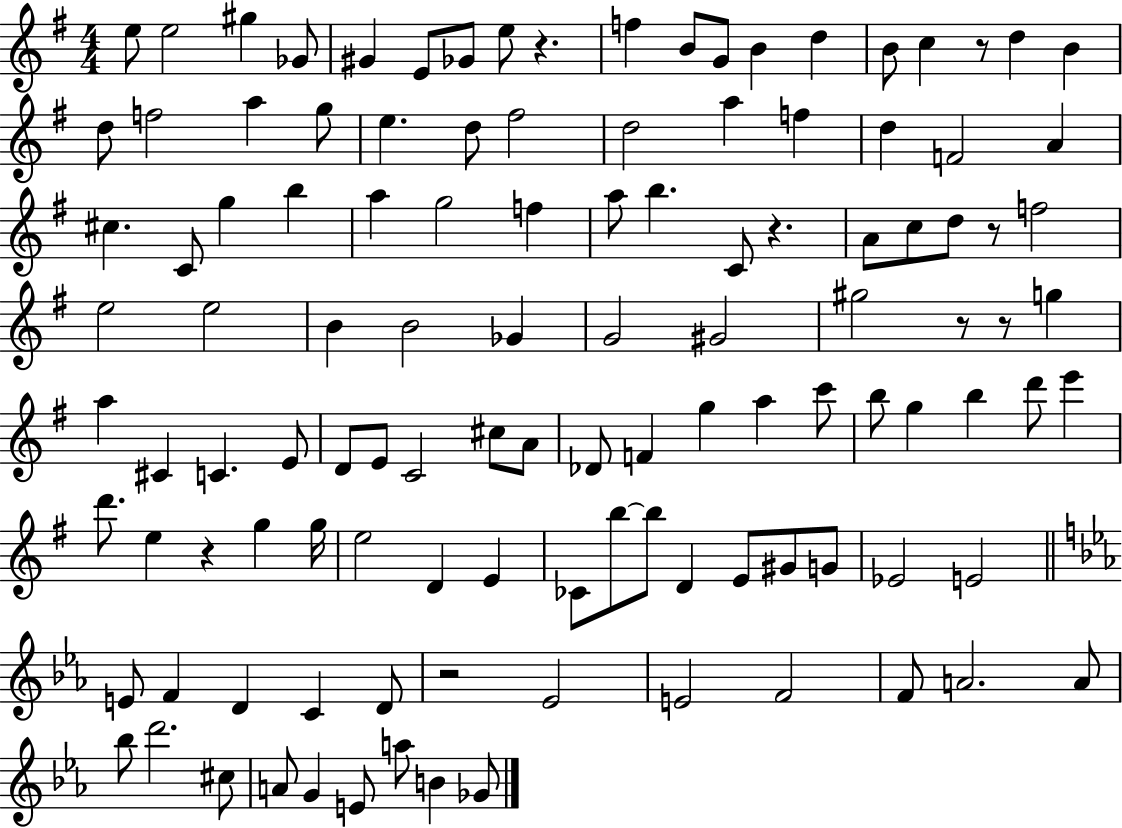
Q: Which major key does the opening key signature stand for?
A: G major